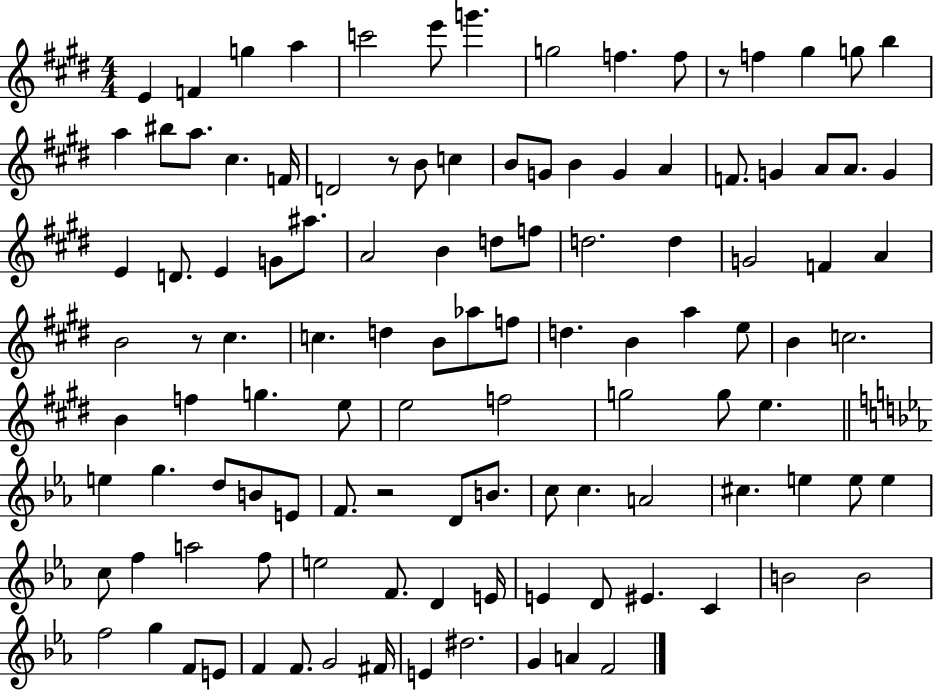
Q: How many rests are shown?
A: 4